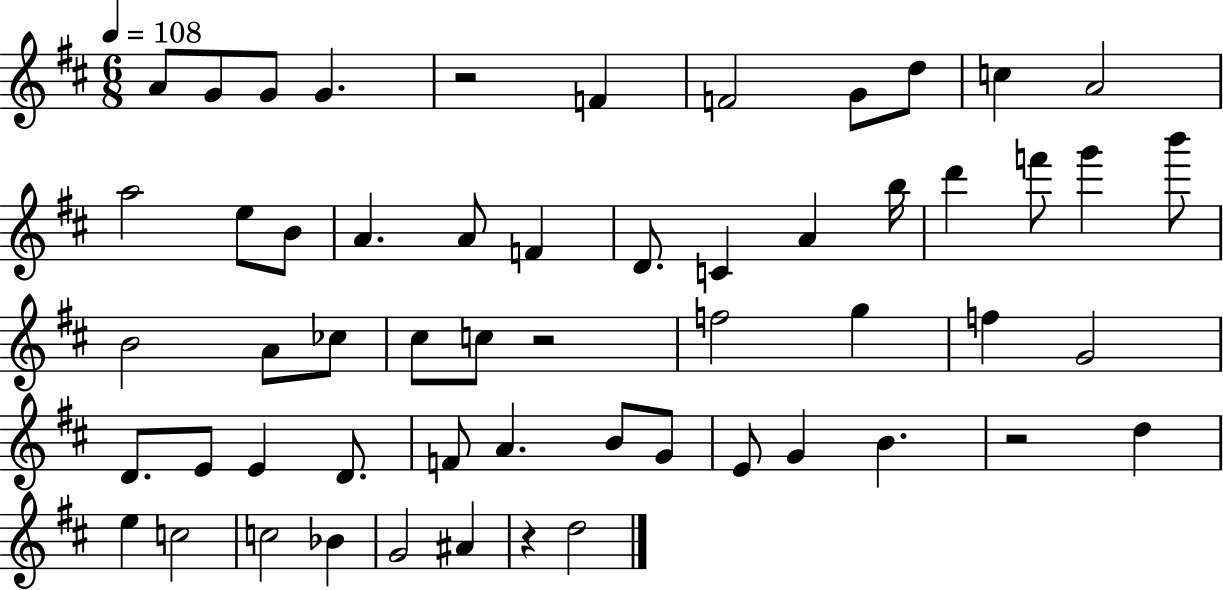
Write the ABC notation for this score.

X:1
T:
M:6/8
L:1/8
Q:1/4=108
K:D
A G G G3 | z4 =F2 | =F4 G d | =c2 A4 |
a4 e B | A3 A =F2 | D3/2 =C2 A2 b/2 | d'2 =f' g'2 b' |
B4 A _c | c =c z4 | =f4 g2 | =f2 G4 |
D3/2 E E2 D3/2 | =F A3 B G | E G2 B3 | z4 d2 |
e2 =c4 | =c4 _B2 | G4 ^A2 | z2 d4 |]